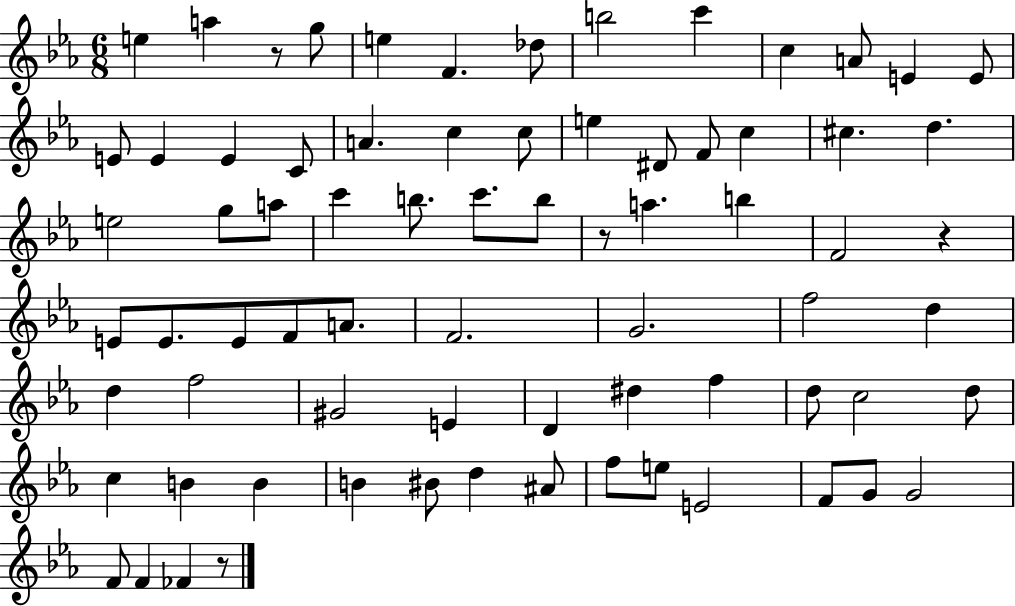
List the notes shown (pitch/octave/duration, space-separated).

E5/q A5/q R/e G5/e E5/q F4/q. Db5/e B5/h C6/q C5/q A4/e E4/q E4/e E4/e E4/q E4/q C4/e A4/q. C5/q C5/e E5/q D#4/e F4/e C5/q C#5/q. D5/q. E5/h G5/e A5/e C6/q B5/e. C6/e. B5/e R/e A5/q. B5/q F4/h R/q E4/e E4/e. E4/e F4/e A4/e. F4/h. G4/h. F5/h D5/q D5/q F5/h G#4/h E4/q D4/q D#5/q F5/q D5/e C5/h D5/e C5/q B4/q B4/q B4/q B#4/e D5/q A#4/e F5/e E5/e E4/h F4/e G4/e G4/h F4/e F4/q Fb4/q R/e